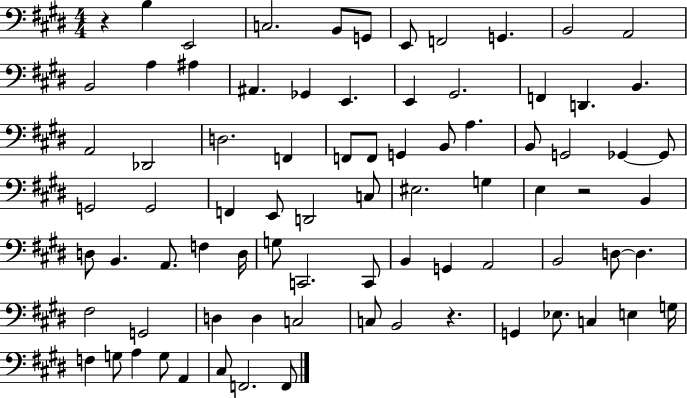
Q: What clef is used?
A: bass